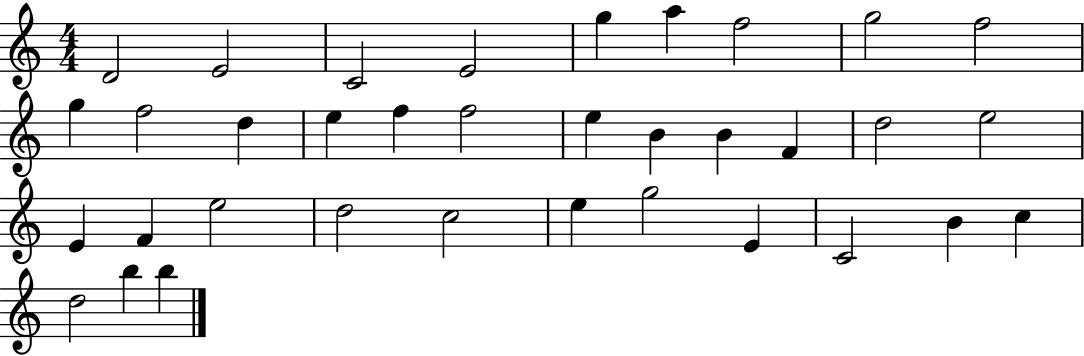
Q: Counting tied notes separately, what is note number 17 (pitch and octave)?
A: B4